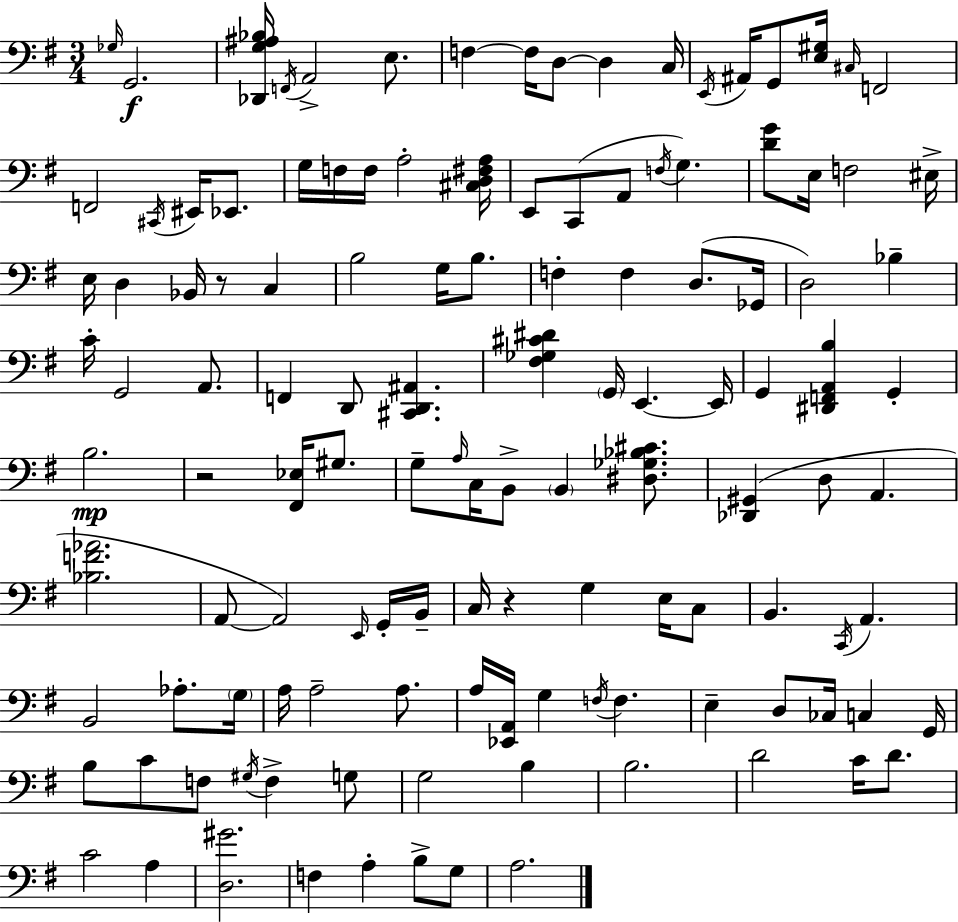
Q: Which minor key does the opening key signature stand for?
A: E minor